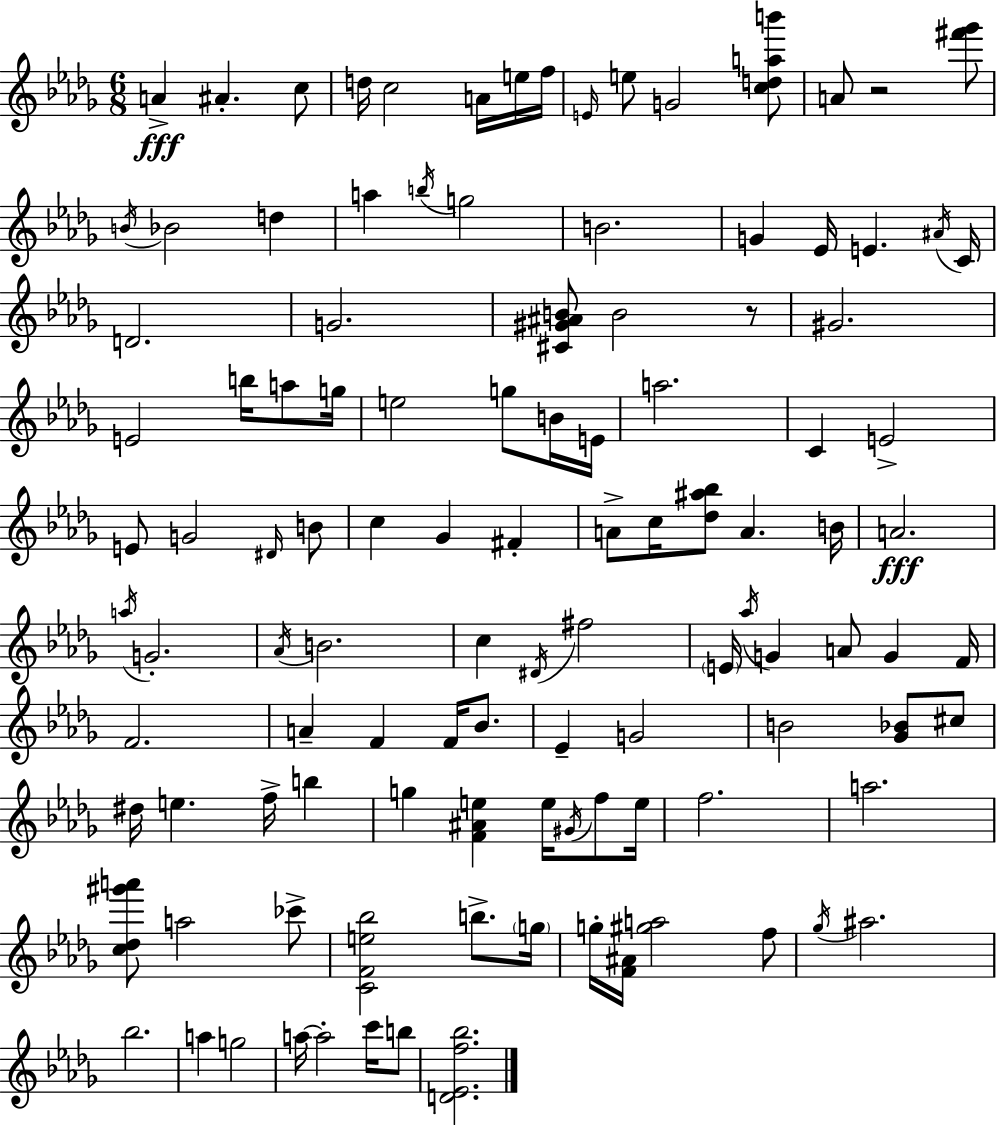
X:1
T:
M:6/8
L:1/8
K:Bbm
!fff!!accent!=A2 .^A3 c | =d/2 c4 =A/2 =e/2 f/2 | {=E/2} =e =G4 [c=d=a=b'] | =A z4 [^f'g'] |
{/=B/2} _B4 =d2 | =a2 {/=b/2} =g4 | =B6 | =G2 E/2 =E3 {/^A/2} C/2 |
=D6 | =G6 | [^C^G^A=B] =B4 z | ^G6 |
=E4 =b/2 =a =g/2 | =e4 =g =B/2 =E/2 | =a6 | C2 !accent!=E4 |
=E =G4 {^D/2} =B | c2 G2 .^F2 | !accent!=A c/2 [d^ab] =A3 =B/2 | !fff!=A6 |
{/=a/2} .=G6 | {/A/2} =B6 | c2 {/^D/2} ^f4 | =E/2 {/a/2} =G2 =A =G2 F/2 |
F6 | !tenuto!=A2 F2 F/2 B3/2 | !tenuto!E2 =G4 | =B4 [G_B] ^c |
^d/2 =e3 !accent!f/2 =b2 | =g2 [F^A=e]2 =e/2 {/^G/2} f =e/2 | f6 | =a6 |
[cd^g'=a'] =a4 !accent!_c' | [CF=eb]4 !accent!=b3/2 =g/2 | .=g/2 [F^A]/2 [^g=a]4 f | {/g/2} ^a6 |
b6 | =a2 =g4 | =a/2- .=a4 c'/2 =b | [=DEfb]6 |]